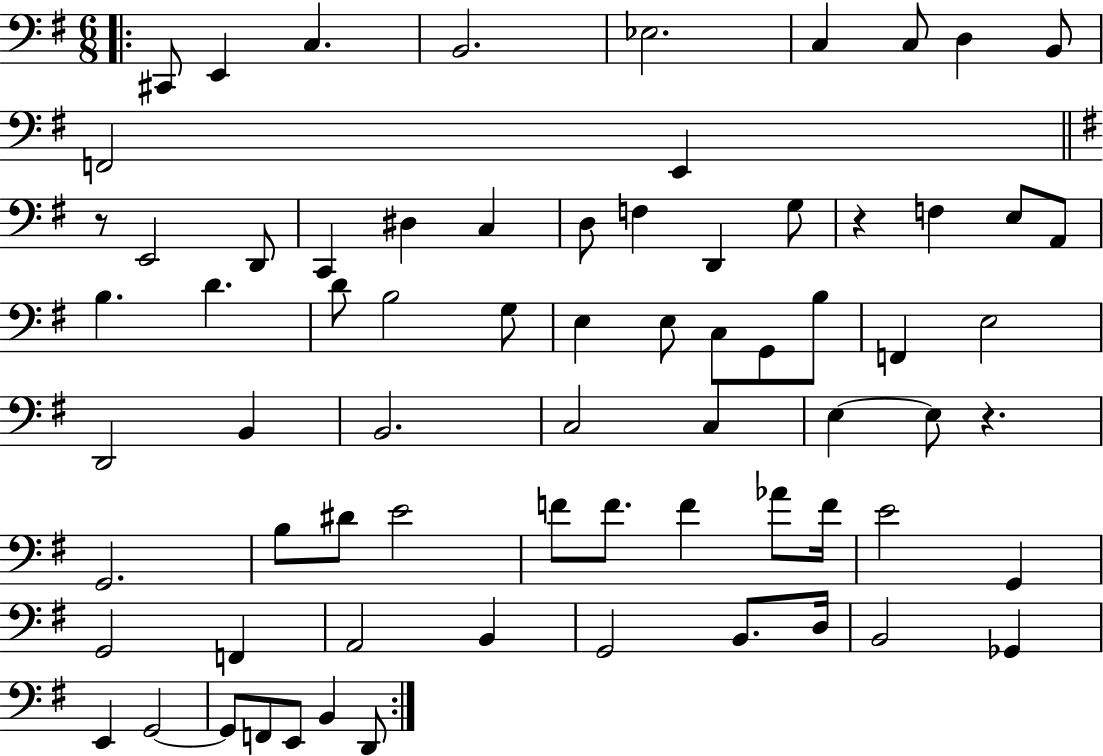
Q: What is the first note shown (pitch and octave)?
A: C#2